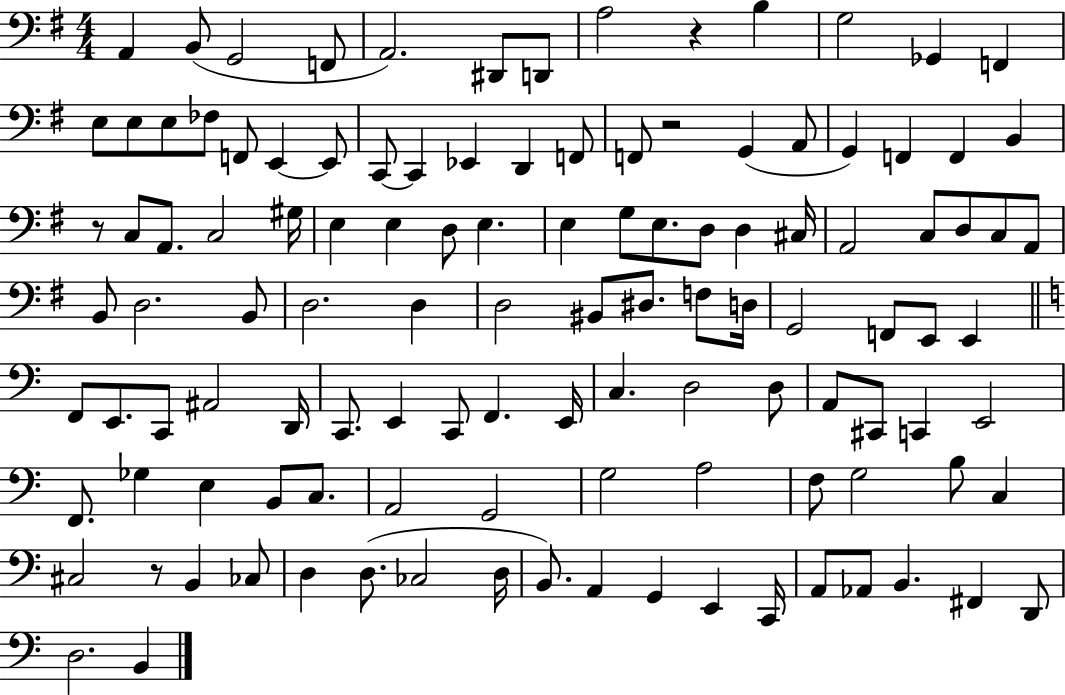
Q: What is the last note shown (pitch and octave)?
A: B2